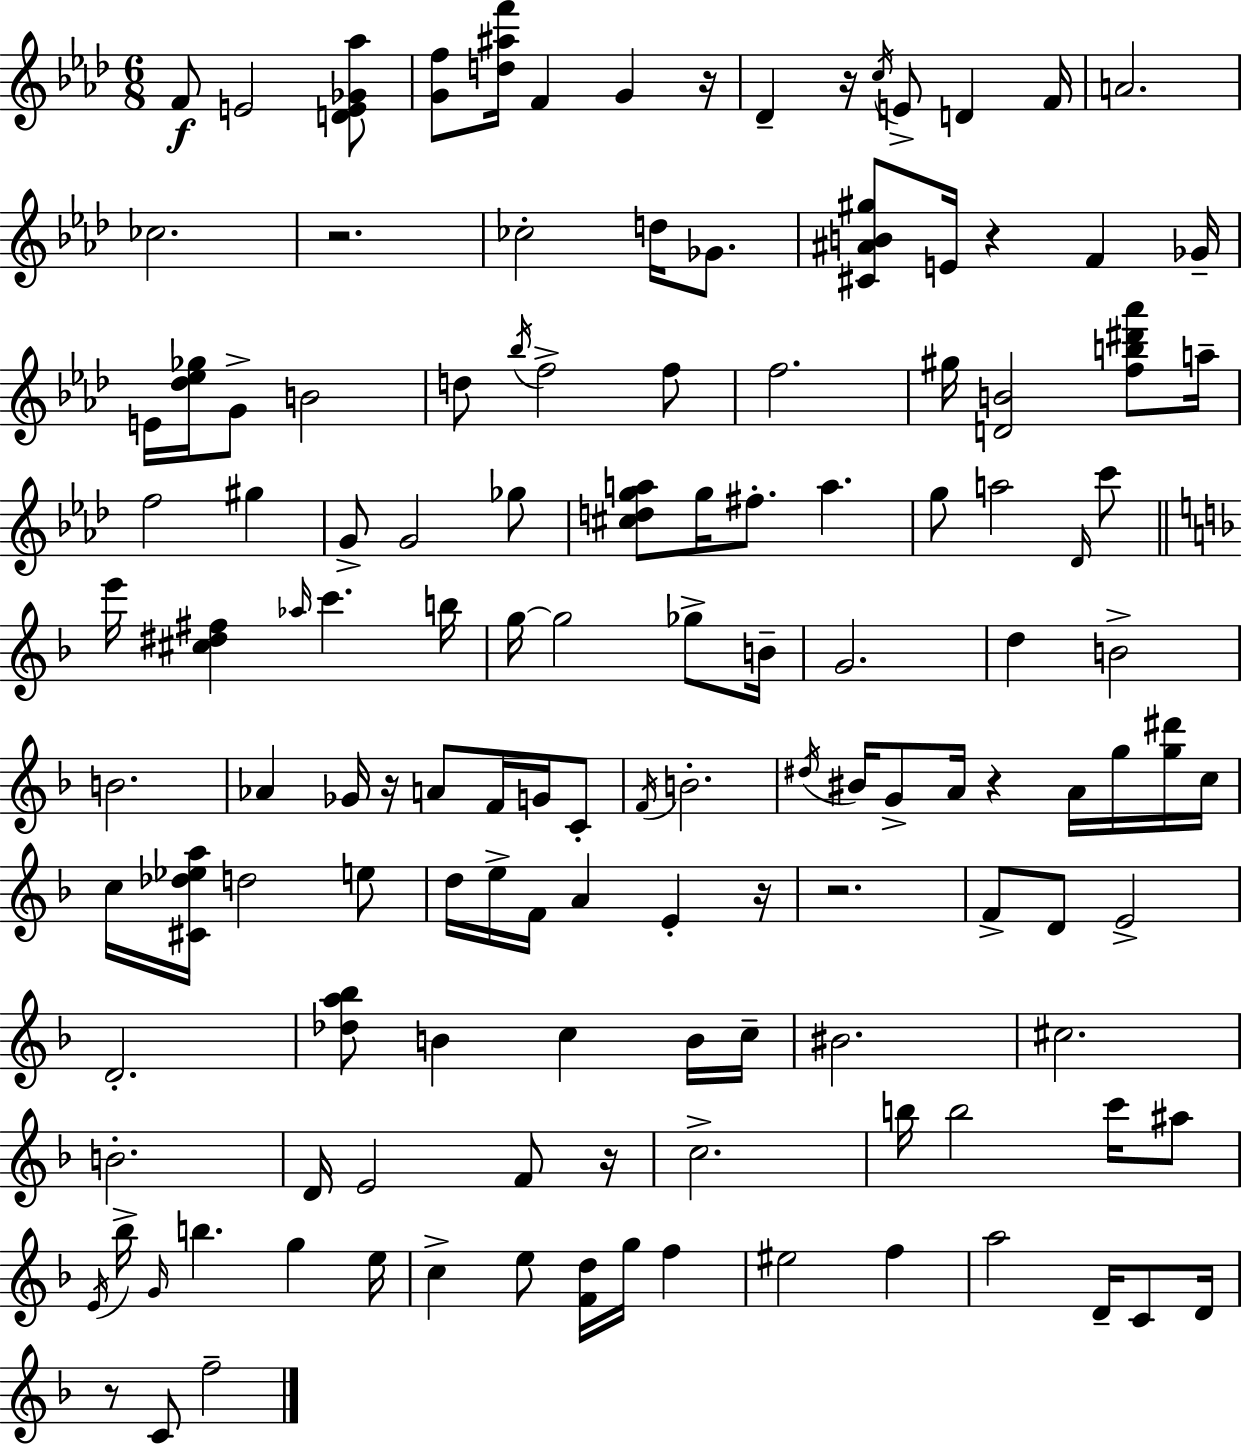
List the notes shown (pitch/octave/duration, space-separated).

F4/e E4/h [D4,E4,Gb4,Ab5]/e [G4,F5]/e [D5,A#5,F6]/s F4/q G4/q R/s Db4/q R/s {C5/s} E4/e D4/q F4/s A4/h. Cb5/h. R/h. Cb5/h D5/s Gb4/e. [C#4,A#4,B4,G#5]/e E4/s R/q F4/q Gb4/s E4/s [Db5,Eb5,Gb5]/s G4/e B4/h D5/e {Bb5/s} F5/h F5/e F5/h. G#5/s [D4,B4]/h [F5,B5,D#6,Ab6]/e A5/s F5/h G#5/q G4/e G4/h Gb5/e [C#5,D5,G5,A5]/e G5/s F#5/e. A5/q. G5/e A5/h {Db4/s} C6/e E6/s [C#5,D#5,F#5]/q {Ab5/s} C6/q. B5/s G5/s G5/h Gb5/e B4/s G4/h. D5/q B4/h B4/h. Ab4/q Gb4/s R/s A4/e F4/s G4/s C4/e {F4/s} B4/h. {D#5/s} B#4/s G4/e A4/s R/q A4/s G5/s [G5,D#6]/s C5/s C5/s [C#4,Db5,Eb5,A5]/s D5/h E5/e D5/s E5/s F4/s A4/q E4/q R/s R/h. F4/e D4/e E4/h D4/h. [Db5,A5,Bb5]/e B4/q C5/q B4/s C5/s B#4/h. C#5/h. B4/h. D4/s E4/h F4/e R/s C5/h. B5/s B5/h C6/s A#5/e {E4/s} Bb5/s {G4/s} B5/q. G5/q E5/s C5/q E5/e [F4,D5]/s G5/s F5/q E#5/h F5/q A5/h D4/s C4/e D4/s R/e C4/e F5/h